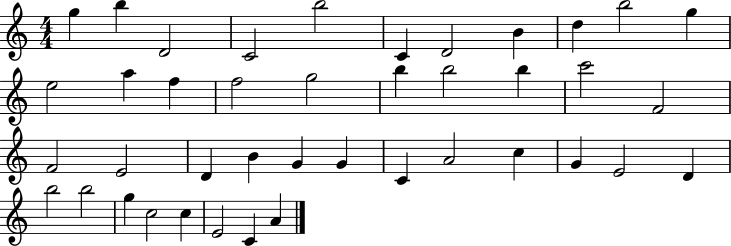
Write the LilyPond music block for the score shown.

{
  \clef treble
  \numericTimeSignature
  \time 4/4
  \key c \major
  g''4 b''4 d'2 | c'2 b''2 | c'4 d'2 b'4 | d''4 b''2 g''4 | \break e''2 a''4 f''4 | f''2 g''2 | b''4 b''2 b''4 | c'''2 f'2 | \break f'2 e'2 | d'4 b'4 g'4 g'4 | c'4 a'2 c''4 | g'4 e'2 d'4 | \break b''2 b''2 | g''4 c''2 c''4 | e'2 c'4 a'4 | \bar "|."
}